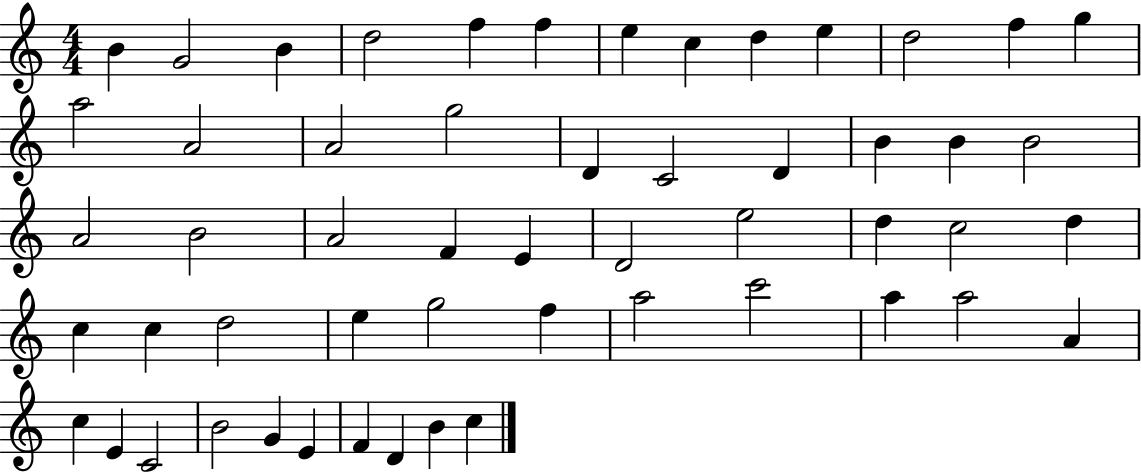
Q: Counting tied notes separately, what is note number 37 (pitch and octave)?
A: E5